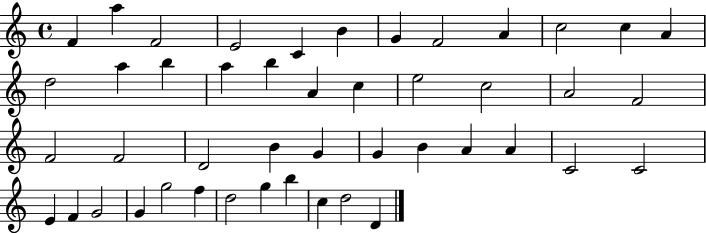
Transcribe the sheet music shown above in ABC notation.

X:1
T:
M:C
L:1/8
K:C
F2 a2 F4 | E4 C2 B2 | G2 F4 A2 | c4 c2 A2 |
d4 a2 b2 | a2 b2 A2 c2 | e4 c4 | A4 F4 |
F4 F4 | D4 B2 G2 | G2 B2 A2 A2 | C4 C4 |
E2 F2 G4 | G2 g4 f2 | d4 g2 b2 | c2 d4 D2 |]